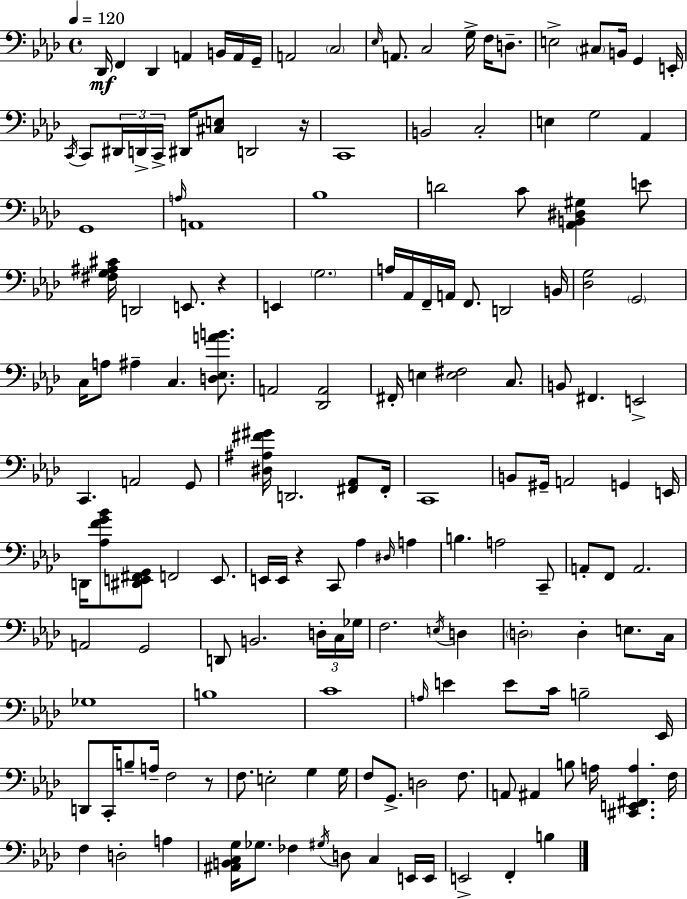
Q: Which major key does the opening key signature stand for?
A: Ab major